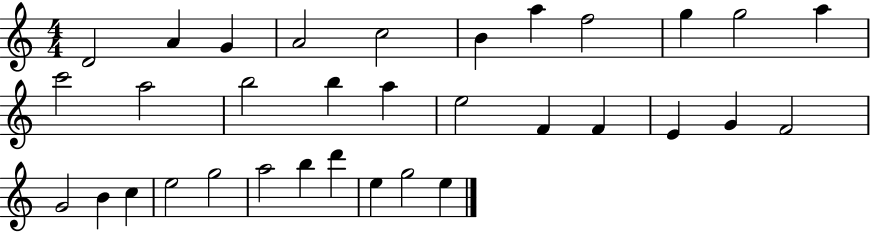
X:1
T:
M:4/4
L:1/8
K:C
D4 A2 G2 | A4 c4 | B2 a2 f4 | g2 g4 a2 |
c'4 a4 | b4 b2 a2 | e4 F2 F2 | E2 G2 F4 |
G4 B2 c2 | e4 g4 | a4 b2 d'2 | e2 g4 e2 |]